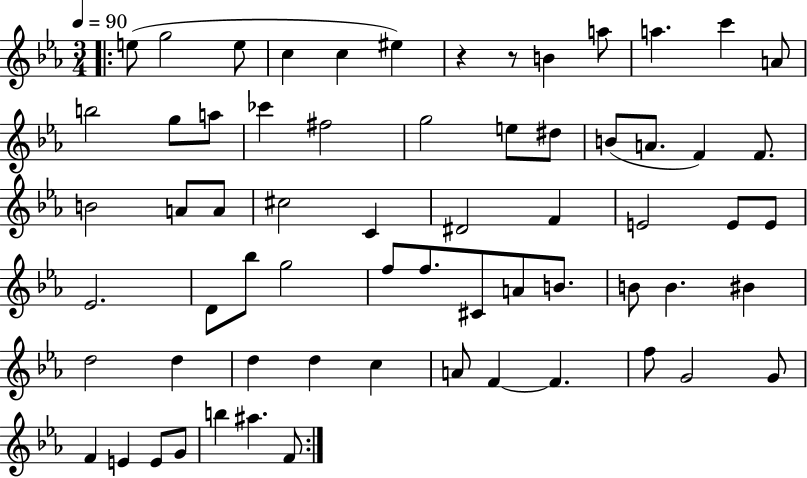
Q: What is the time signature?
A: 3/4